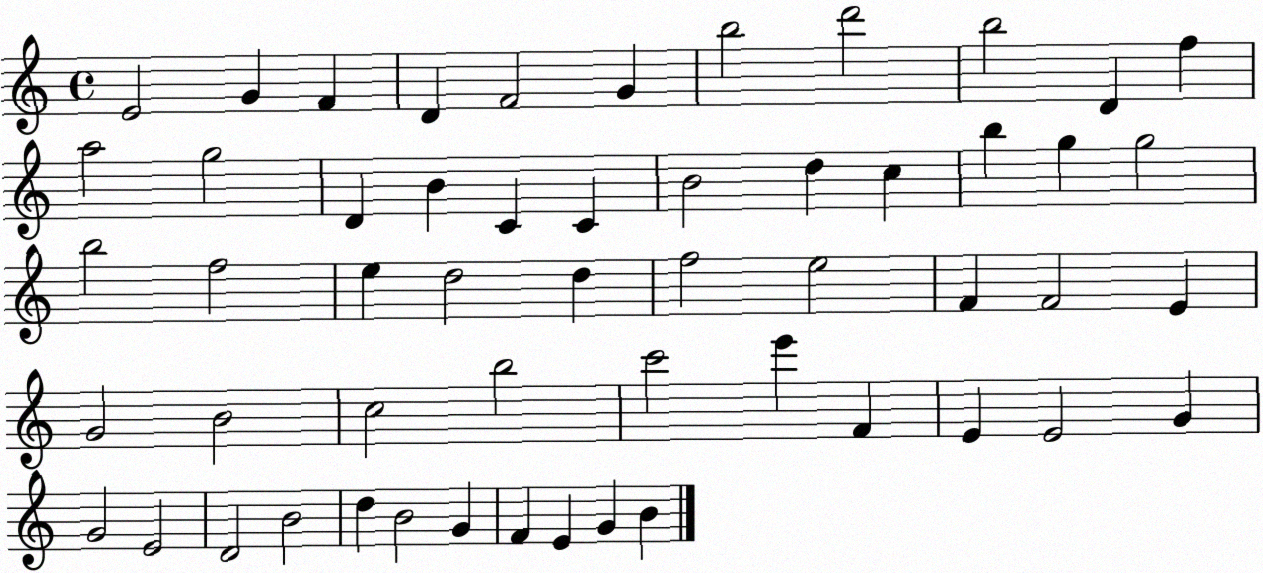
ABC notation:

X:1
T:
M:C
L:1/8
K:C
E4 G2 F2 | D2 F4 G2 | b4 d'4 | b4 D2 f2 |
a4 g4 | D2 B2 C2 C2 | B4 d2 c2 | b2 g2 g4 |
b4 f4 | e2 d4 d2 | f4 e4 | F2 F4 E2 |
G4 B4 | c4 b4 | c'4 e'2 F2 | E2 E4 G2 |
G4 E4 | D4 B4 | d2 B4 G2 | F2 E2 G2 B2 |]